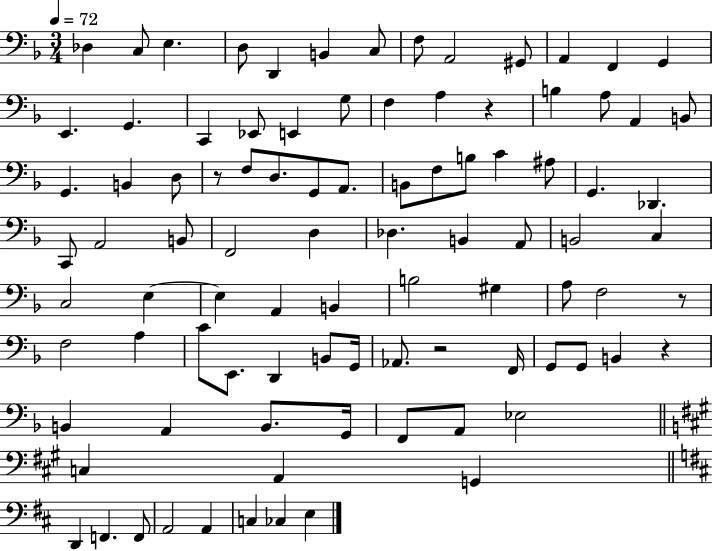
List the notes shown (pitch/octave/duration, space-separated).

Db3/q C3/e E3/q. D3/e D2/q B2/q C3/e F3/e A2/h G#2/e A2/q F2/q G2/q E2/q. G2/q. C2/q Eb2/e E2/q G3/e F3/q A3/q R/q B3/q A3/e A2/q B2/e G2/q. B2/q D3/e R/e F3/e D3/e. G2/e A2/e. B2/e F3/e B3/e C4/q A#3/e G2/q. Db2/q. C2/e A2/h B2/e F2/h D3/q Db3/q. B2/q A2/e B2/h C3/q C3/h E3/q E3/q A2/q B2/q B3/h G#3/q A3/e F3/h R/e F3/h A3/q C4/e E2/e. D2/q B2/e G2/s Ab2/e. R/h F2/s G2/e G2/e B2/q R/q B2/q A2/q B2/e. G2/s F2/e A2/e Eb3/h C3/q A2/q G2/q D2/q F2/q. F2/e A2/h A2/q C3/q Cb3/q E3/q